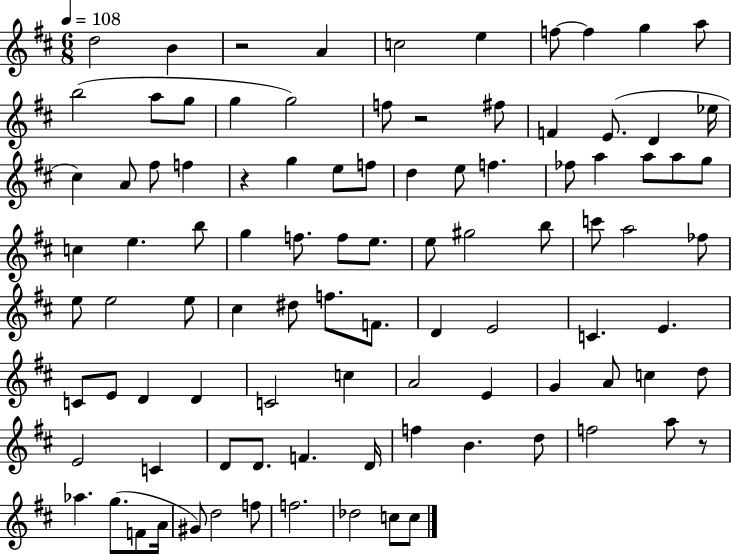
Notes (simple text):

D5/h B4/q R/h A4/q C5/h E5/q F5/e F5/q G5/q A5/e B5/h A5/e G5/e G5/q G5/h F5/e R/h F#5/e F4/q E4/e. D4/q Eb5/s C#5/q A4/e F#5/e F5/q R/q G5/q E5/e F5/e D5/q E5/e F5/q. Fb5/e A5/q A5/e A5/e G5/e C5/q E5/q. B5/e G5/q F5/e. F5/e E5/e. E5/e G#5/h B5/e C6/e A5/h Fb5/e E5/e E5/h E5/e C#5/q D#5/e F5/e. F4/e. D4/q E4/h C4/q. E4/q. C4/e E4/e D4/q D4/q C4/h C5/q A4/h E4/q G4/q A4/e C5/q D5/e E4/h C4/q D4/e D4/e. F4/q. D4/s F5/q B4/q. D5/e F5/h A5/e R/e Ab5/q. G5/e. F4/e A4/s G#4/e D5/h F5/e F5/h. Db5/h C5/e C5/e